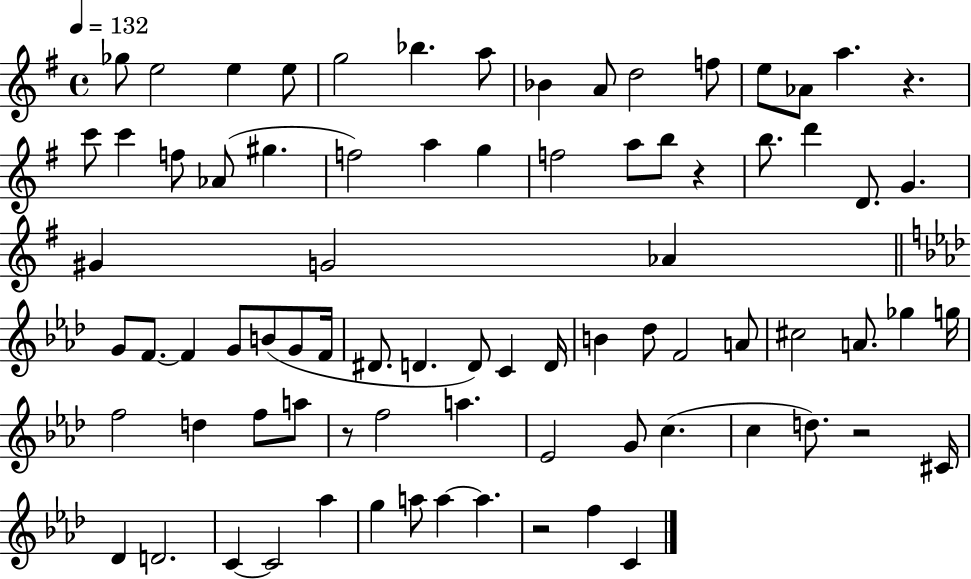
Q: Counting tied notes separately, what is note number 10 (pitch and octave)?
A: D5